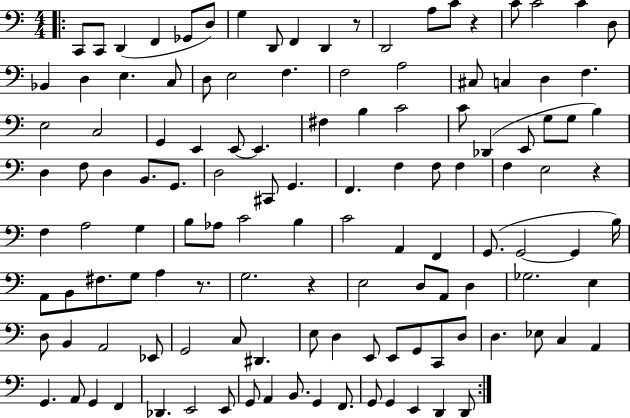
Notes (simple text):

C2/e C2/e D2/q F2/q Gb2/e D3/e G3/q D2/e F2/q D2/q R/e D2/h A3/e C4/e R/q C4/e C4/h C4/q D3/e Bb2/q D3/q E3/q. C3/e D3/e E3/h F3/q. F3/h A3/h C#3/e C3/q D3/q F3/q. E3/h C3/h G2/q E2/q E2/e E2/q. F#3/q B3/q C4/h C4/e Db2/q E2/e G3/e G3/e B3/q D3/q F3/e D3/q B2/e. G2/e. D3/h C#2/e G2/q. F2/q. F3/q F3/e F3/q F3/q E3/h R/q F3/q A3/h G3/q B3/e Ab3/e C4/h B3/q C4/h A2/q F2/q G2/e. G2/h G2/q B3/s A2/e B2/e F#3/e. G3/e A3/q R/e. G3/h. R/q E3/h D3/e A2/e D3/q Gb3/h. E3/q D3/e B2/q A2/h Eb2/e G2/h C3/e D#2/q. E3/e D3/q E2/e E2/e G2/e C2/e D3/e D3/q. Eb3/e C3/q A2/q G2/q. A2/e G2/q F2/q Db2/q. E2/h E2/e G2/e A2/q B2/e. G2/q F2/e. G2/e G2/q E2/q D2/q D2/e